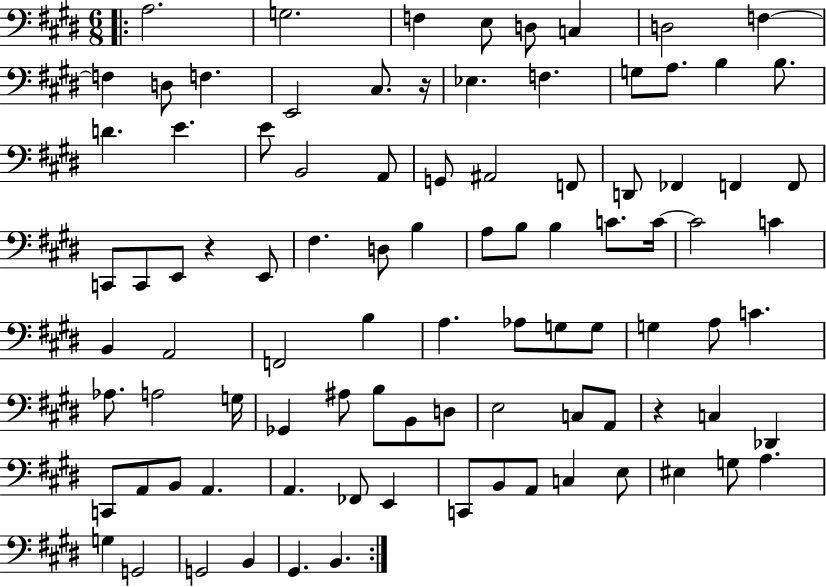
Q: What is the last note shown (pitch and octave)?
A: B2